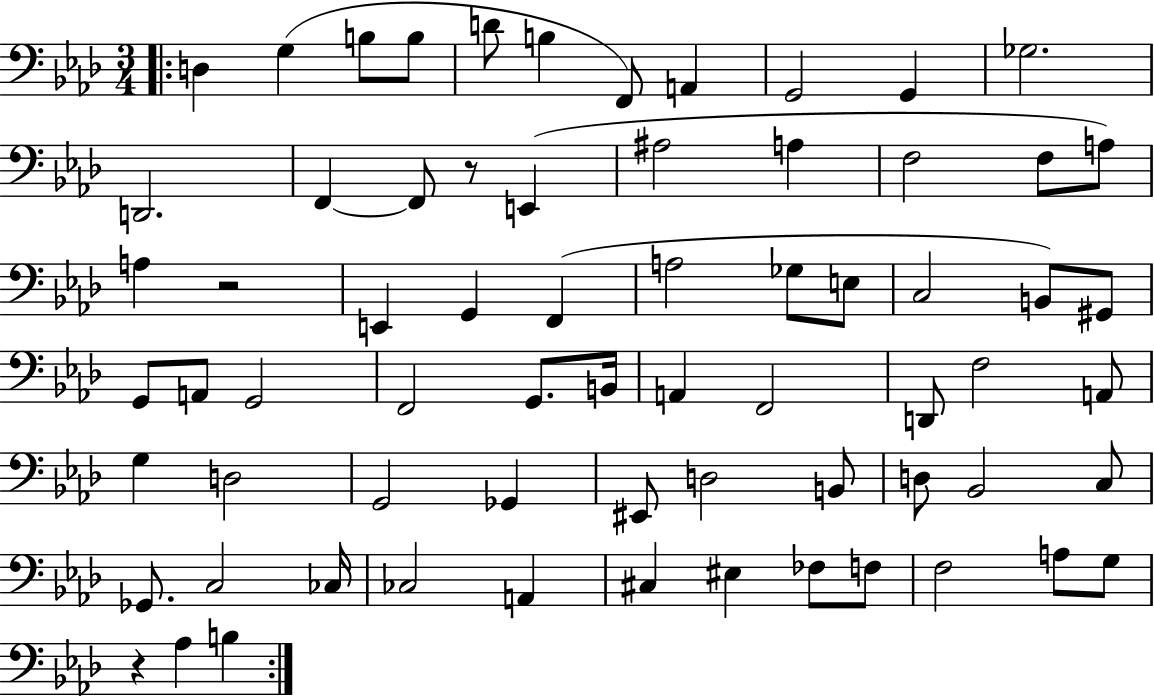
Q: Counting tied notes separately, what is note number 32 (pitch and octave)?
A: A2